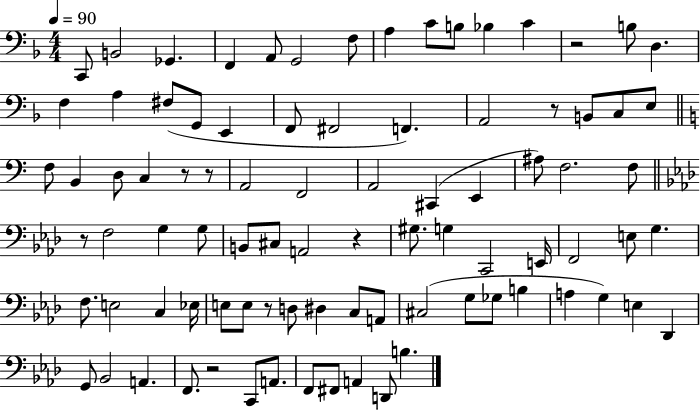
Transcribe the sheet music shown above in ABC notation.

X:1
T:
M:4/4
L:1/8
Q:1/4=90
K:F clef=bass
C,, =B,,4 _G,,3 | F,,2 A,, G,,4 F, | A,2 C =B, _B,2 C2 | z4 =B, D,3 |
F,2 A,2 (^F, G,, E,,2 | F,, ^F,,4 =F,,3) | A,,4 z =B,, C, E, ||
K:C clef=bass
F, B,,2 D, C,2 z z | A,,4 F,,4 | A,,4 (^C,,2 E,,2 | ^A,) F,6 F, ||
K:Ab clef=bass
z F,4 G,2 G, | =B,, ^C, =A,,4 z2 | ^G,3/2 =G,2 C,,4 =E,,/2 | F,,4 =E, G,3 |
F,3/2 =E,4 C,2 _E,/2 | =E, =E, z =D, ^D,2 C, =A,, | (^C,4 G, _G, =B,2 | =A,2 G,2) =E,2 D,,2 |
G,, B,,4 =A,,3 | F,,3/2 z4 C,, =A,,3/2 | F,, ^F,, =A,,2 =D,, =B,3 |]